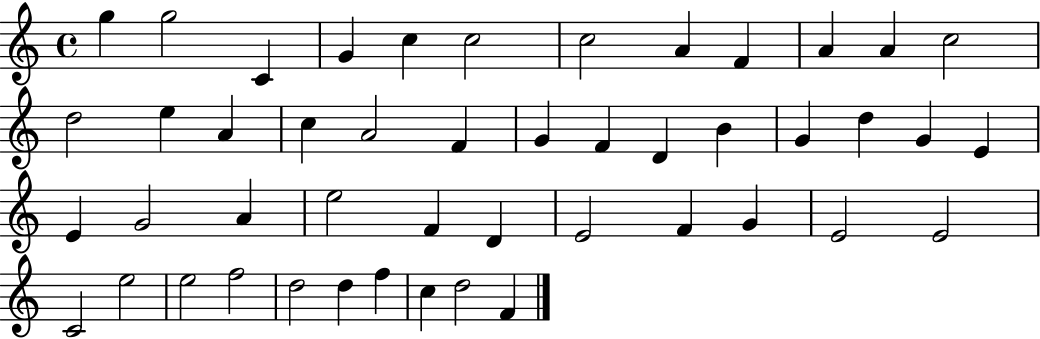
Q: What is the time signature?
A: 4/4